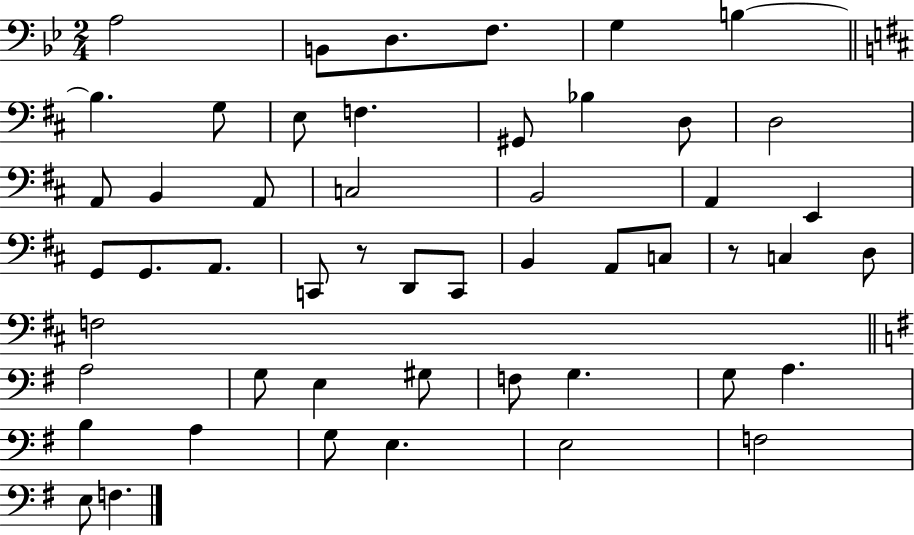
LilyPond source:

{
  \clef bass
  \numericTimeSignature
  \time 2/4
  \key bes \major
  a2 | b,8 d8. f8. | g4 b4~ | \bar "||" \break \key d \major b4. g8 | e8 f4. | gis,8 bes4 d8 | d2 | \break a,8 b,4 a,8 | c2 | b,2 | a,4 e,4 | \break g,8 g,8. a,8. | c,8 r8 d,8 c,8 | b,4 a,8 c8 | r8 c4 d8 | \break f2 | \bar "||" \break \key e \minor a2 | g8 e4 gis8 | f8 g4. | g8 a4. | \break b4 a4 | g8 e4. | e2 | f2 | \break e8 f4. | \bar "|."
}